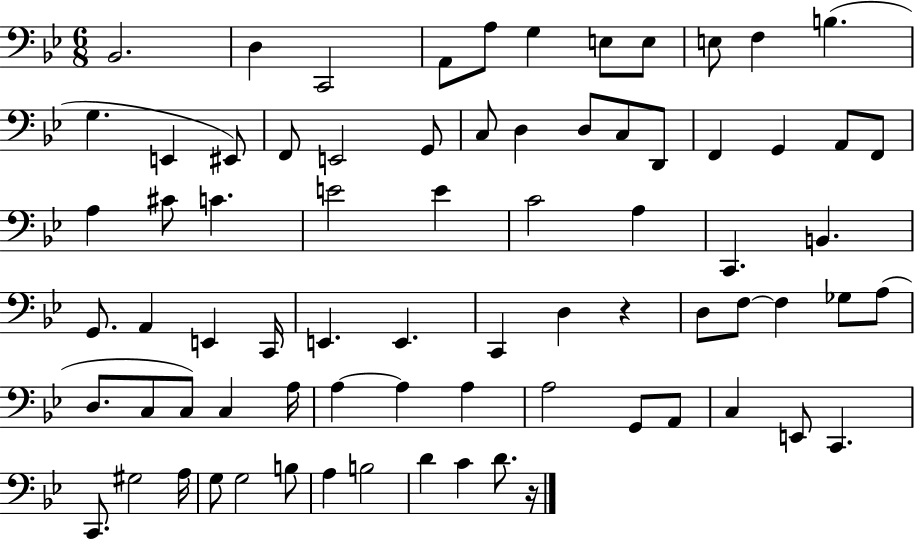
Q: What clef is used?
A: bass